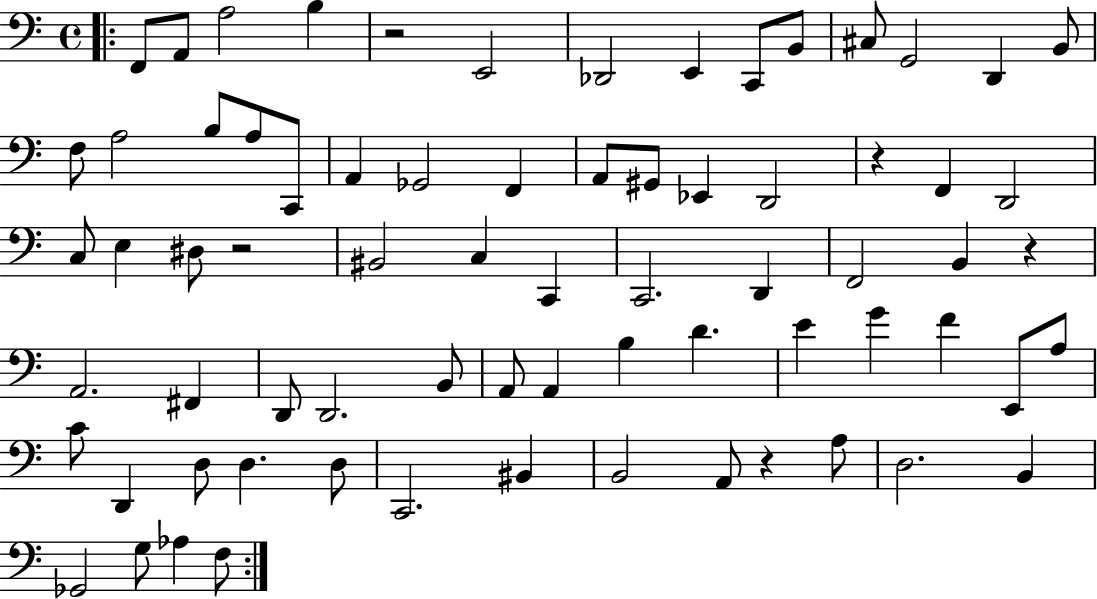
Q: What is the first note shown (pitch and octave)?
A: F2